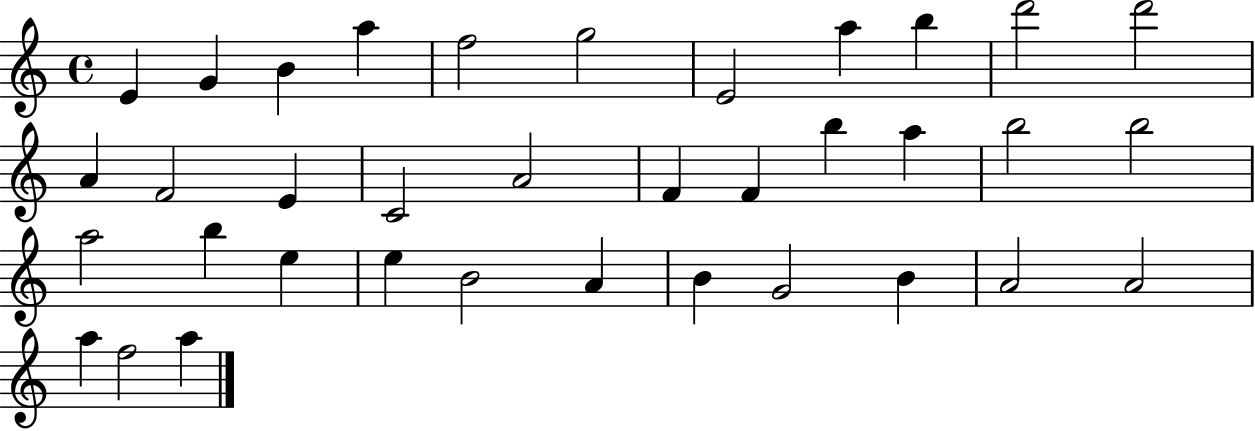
E4/q G4/q B4/q A5/q F5/h G5/h E4/h A5/q B5/q D6/h D6/h A4/q F4/h E4/q C4/h A4/h F4/q F4/q B5/q A5/q B5/h B5/h A5/h B5/q E5/q E5/q B4/h A4/q B4/q G4/h B4/q A4/h A4/h A5/q F5/h A5/q